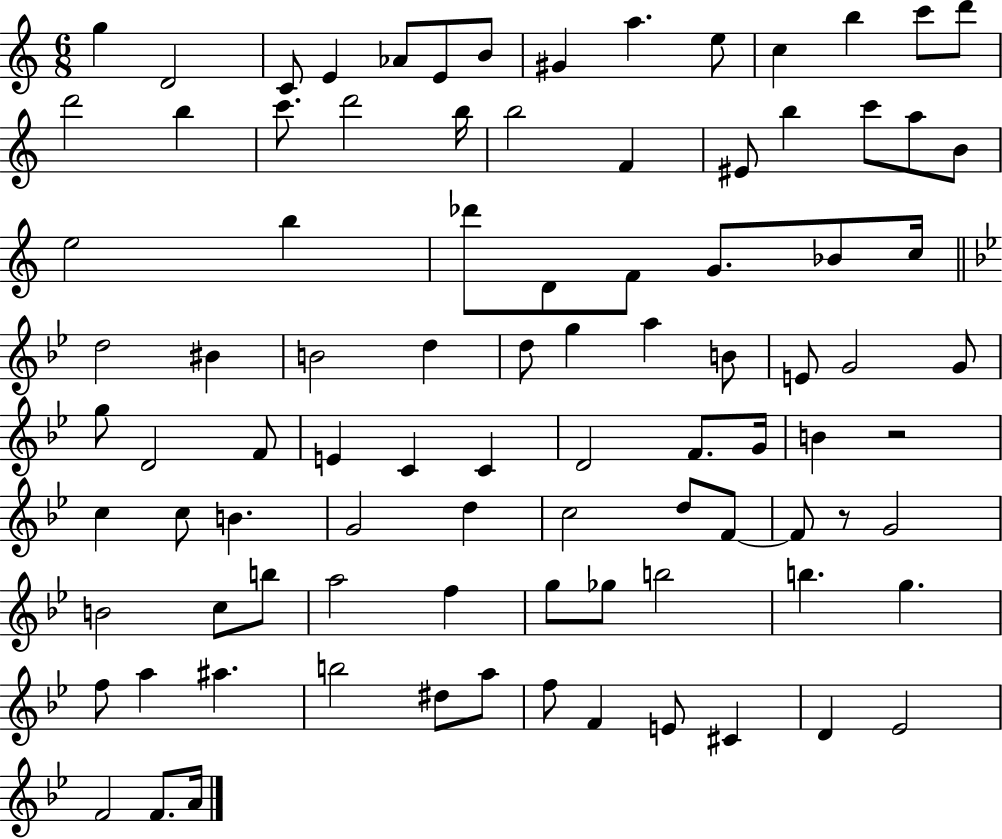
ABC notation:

X:1
T:
M:6/8
L:1/8
K:C
g2 D4 | C E2 _A E B | ^G2 a3 e | c2 b2 c' d' |
d'4 b2 | c'3/2 d'4 b/2 | b4 F2 | ^E b2 c' a B |
e4 b2 | _d' =D F G3/2 _B c/2 ||
K:Gm
d4 ^B2 | =B4 d2 | d g2 a2 =B | =E G4 G |
g D4 F | =E2 C2 C2 | D4 F3/2 G/2 | =B2 z4 |
c2 c =B3 | G4 d2 | c4 d F- | F z G4 |
=B4 c =b | a4 f2 | g _g =b4 | =b3 g3 |
f a2 ^a3 | =b4 ^d a | f F2 =E ^C2 | D2 E4 |
F4 F3/2 A/2 |]